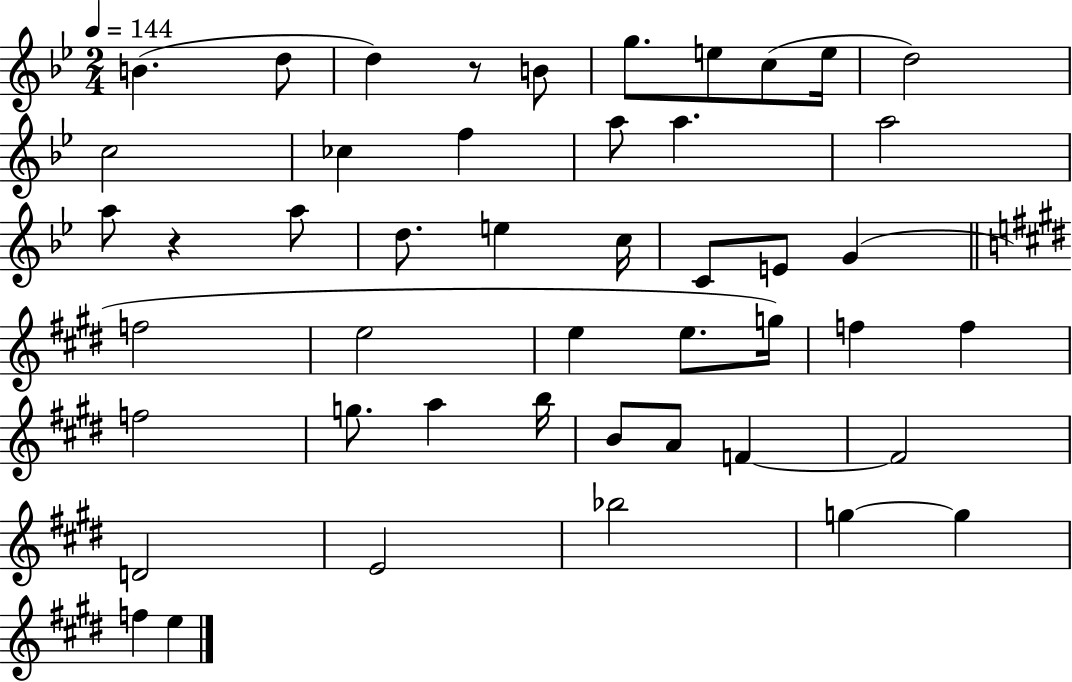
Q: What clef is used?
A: treble